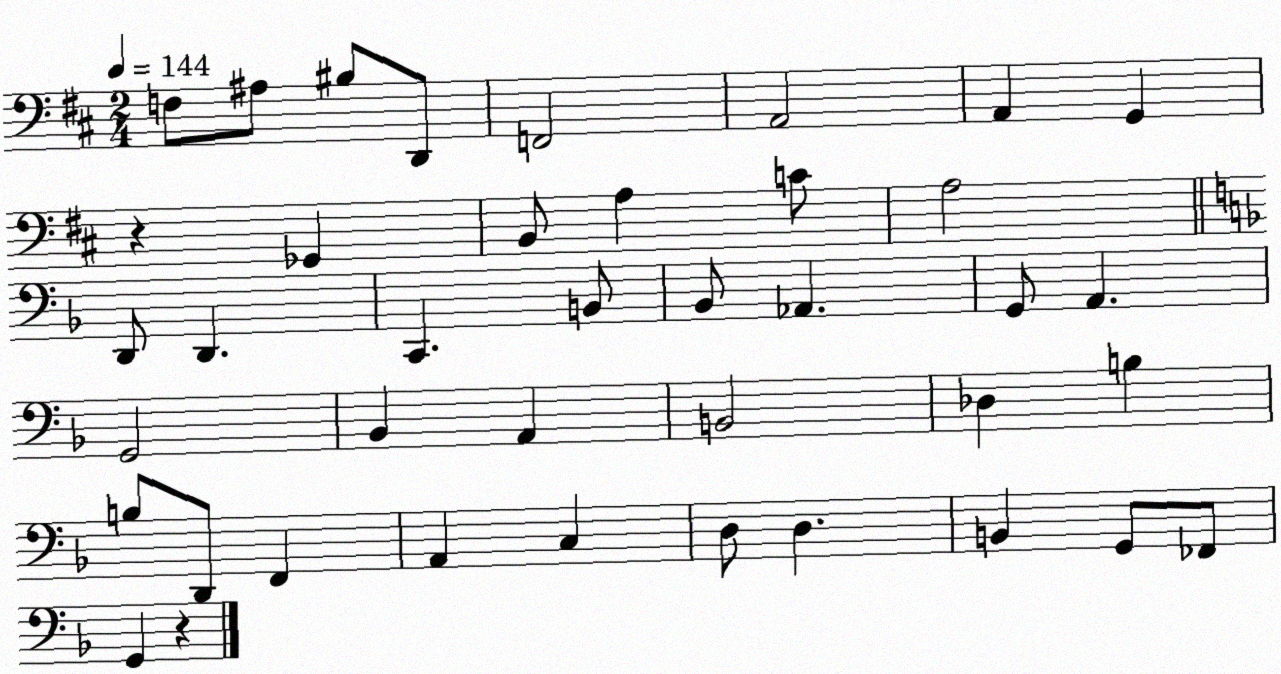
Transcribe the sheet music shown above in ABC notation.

X:1
T:
M:2/4
L:1/8
Q:1/4=144
K:D clef=bass
=F, ^A, ^B, D,, | =F,,4 | A,,4 | A,,2 G,,2 |
z2 _G,,2 | B,, A,2 =C | A,4 ||
K:F clef=bass
D,, D,,3 | C,,3 =B,, | B,, _A,,3 | G,, A,,3 |
G,,4 | B,,2 A,,2 | =B,,4 | _D,2 =B,2 |
=B, D,, F,,2 | A,,2 C,2 | D, D,3 | =B,,2 G,, _F,, |
G,,2 z2 |]